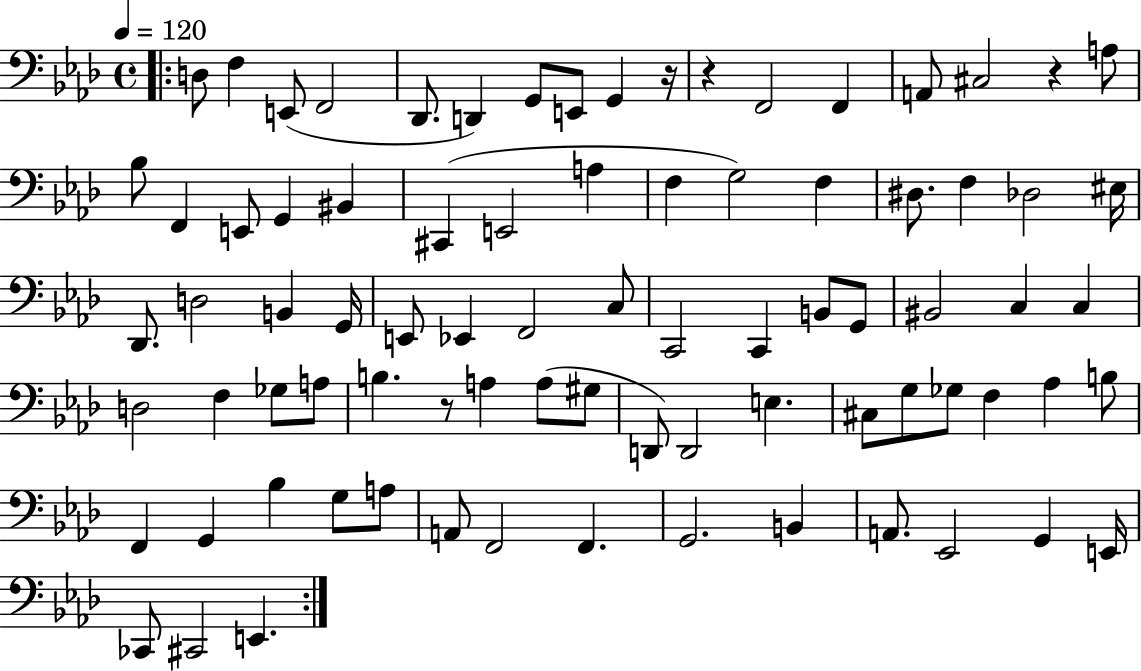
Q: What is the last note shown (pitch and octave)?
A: E2